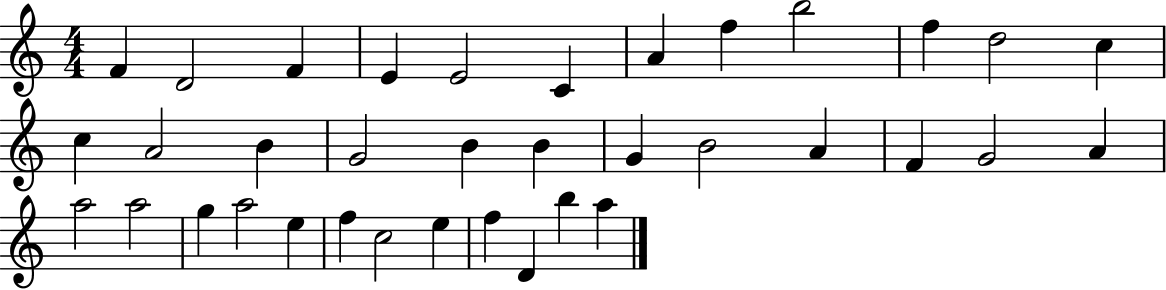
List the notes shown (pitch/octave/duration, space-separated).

F4/q D4/h F4/q E4/q E4/h C4/q A4/q F5/q B5/h F5/q D5/h C5/q C5/q A4/h B4/q G4/h B4/q B4/q G4/q B4/h A4/q F4/q G4/h A4/q A5/h A5/h G5/q A5/h E5/q F5/q C5/h E5/q F5/q D4/q B5/q A5/q